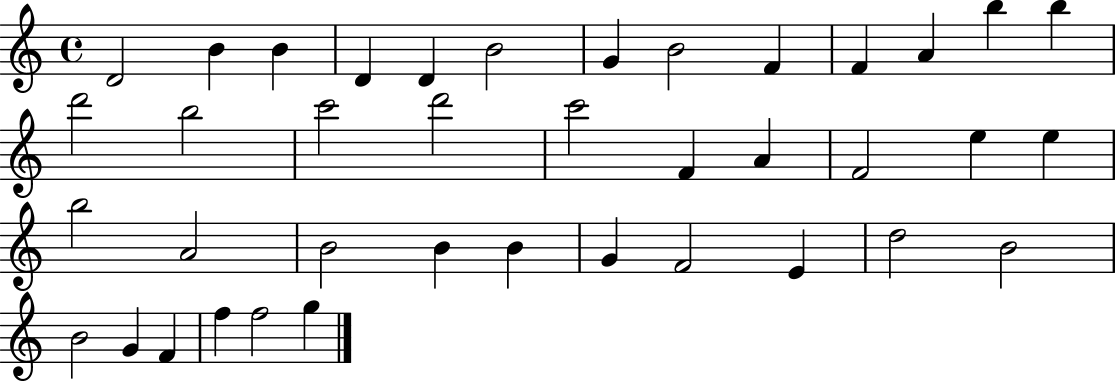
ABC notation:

X:1
T:
M:C
L:1/8
K:C
D4 B2 B2 | D2 D2 B4 | G2 B4 F2 | F2 A2 b2 b2 |
d'4 b4 | c'4 d'4 | c'4 F2 A2 | F4 e2 e2 |
b4 A4 | B4 B2 B2 | G2 F4 E2 | d4 B4 |
B4 G2 F2 | f2 f4 g2 |]